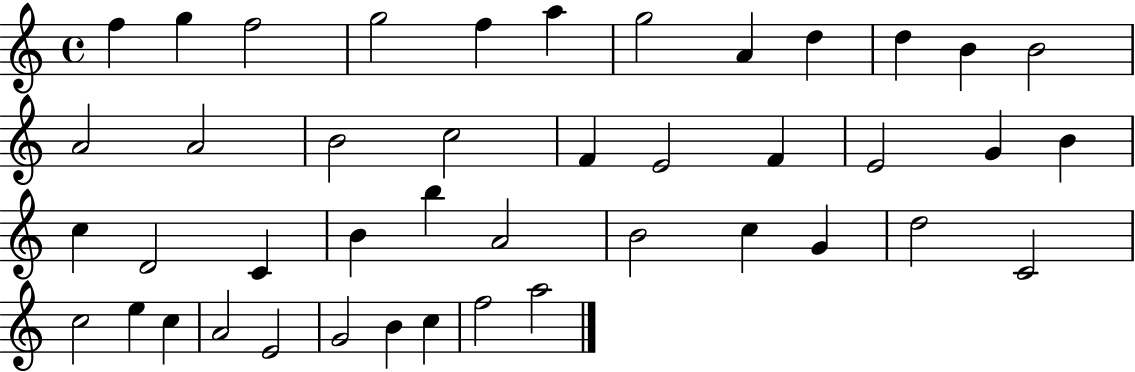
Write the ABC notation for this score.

X:1
T:
M:C
L:1/8
K:C
f2 g2 f4 | g4 f2 a2 | g4 A2 d2 | d2 B2 B4 |
A4 A4 | B4 c4 | F2 E4 F2 | E4 G2 B2 |
c2 D4 C2 | B2 b2 A4 | B4 c2 G2 | d4 C4 |
c4 e2 c2 | A4 E4 | G4 B2 c2 | f4 a4 |]